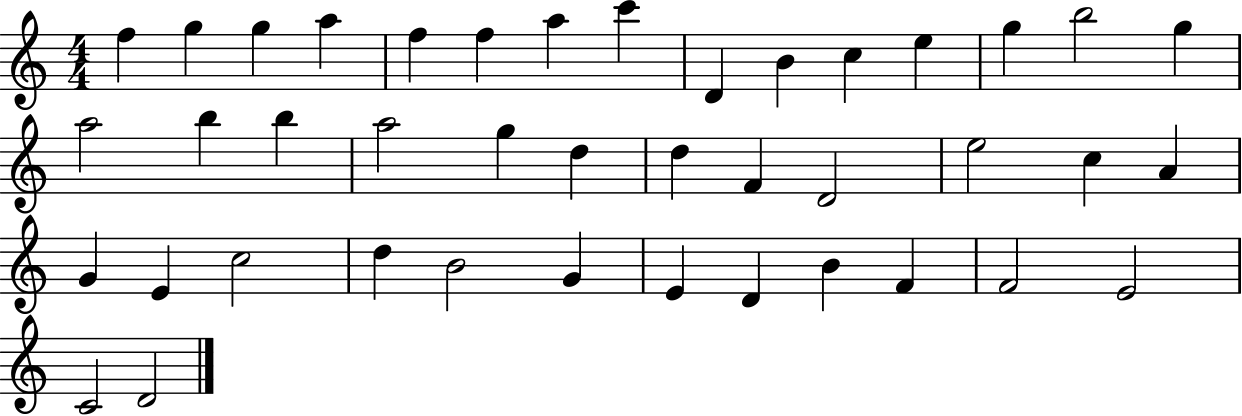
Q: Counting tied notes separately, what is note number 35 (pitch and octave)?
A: D4